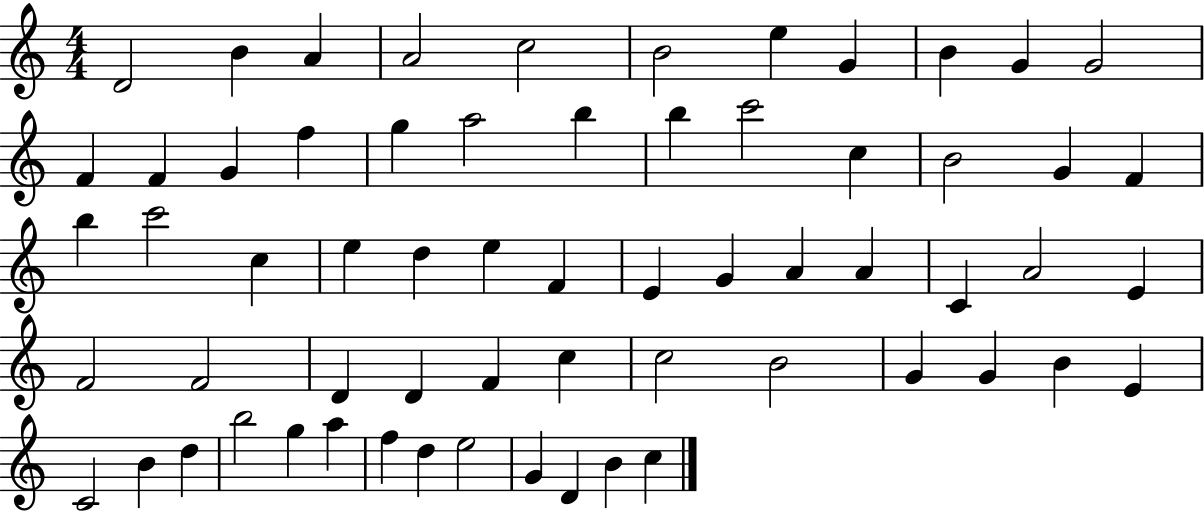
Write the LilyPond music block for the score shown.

{
  \clef treble
  \numericTimeSignature
  \time 4/4
  \key c \major
  d'2 b'4 a'4 | a'2 c''2 | b'2 e''4 g'4 | b'4 g'4 g'2 | \break f'4 f'4 g'4 f''4 | g''4 a''2 b''4 | b''4 c'''2 c''4 | b'2 g'4 f'4 | \break b''4 c'''2 c''4 | e''4 d''4 e''4 f'4 | e'4 g'4 a'4 a'4 | c'4 a'2 e'4 | \break f'2 f'2 | d'4 d'4 f'4 c''4 | c''2 b'2 | g'4 g'4 b'4 e'4 | \break c'2 b'4 d''4 | b''2 g''4 a''4 | f''4 d''4 e''2 | g'4 d'4 b'4 c''4 | \break \bar "|."
}